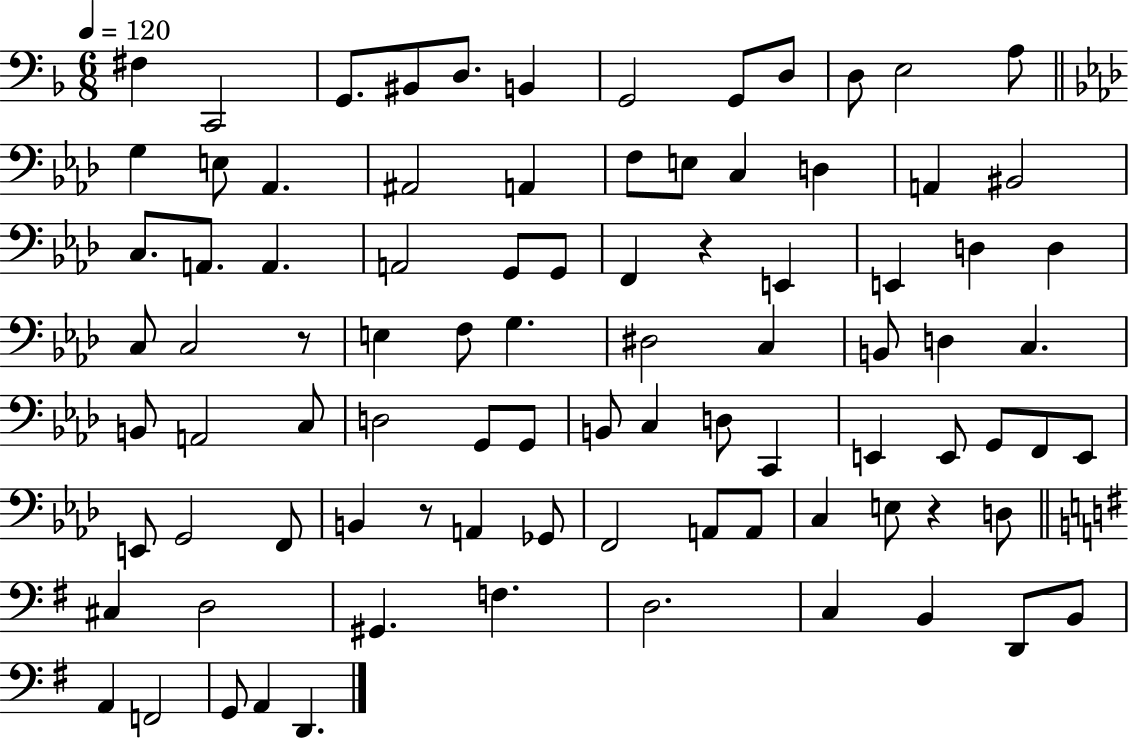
F#3/q C2/h G2/e. B#2/e D3/e. B2/q G2/h G2/e D3/e D3/e E3/h A3/e G3/q E3/e Ab2/q. A#2/h A2/q F3/e E3/e C3/q D3/q A2/q B#2/h C3/e. A2/e. A2/q. A2/h G2/e G2/e F2/q R/q E2/q E2/q D3/q D3/q C3/e C3/h R/e E3/q F3/e G3/q. D#3/h C3/q B2/e D3/q C3/q. B2/e A2/h C3/e D3/h G2/e G2/e B2/e C3/q D3/e C2/q E2/q E2/e G2/e F2/e E2/e E2/e G2/h F2/e B2/q R/e A2/q Gb2/e F2/h A2/e A2/e C3/q E3/e R/q D3/e C#3/q D3/h G#2/q. F3/q. D3/h. C3/q B2/q D2/e B2/e A2/q F2/h G2/e A2/q D2/q.